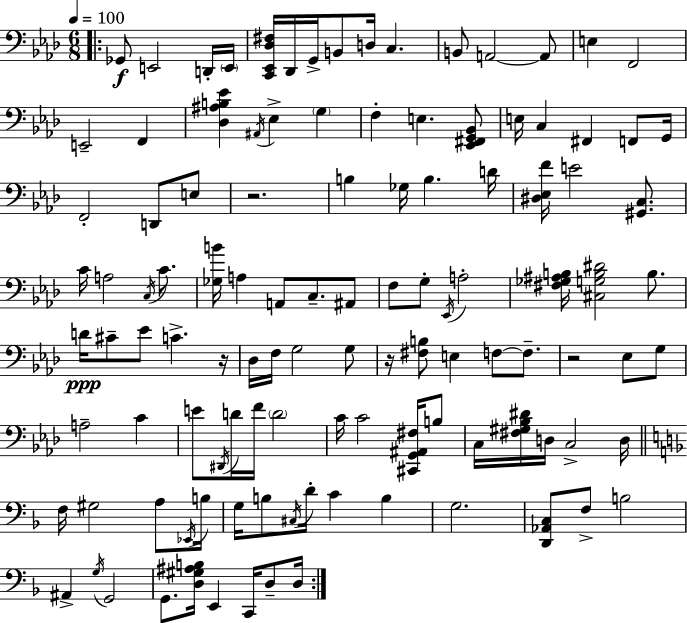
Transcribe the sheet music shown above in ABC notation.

X:1
T:
M:6/8
L:1/8
Q:1/4=100
K:Fm clef=bass
|: !f!_G,, =E,,4 .=D,,/2 =E,,/2 | [C,,E,,D,^F,]/2 D,,/2 !accent!G,,/2 =B,, =D,/2 C,3 | =B,, =A,,4- =A,, | =E,2 F,,4 |
!tenuto!=E,,4 F,,2 | [D,^A,=B,E]2 {/^A,,/2} !accent!E,2 G,2 | .F,2 =E,3 [_E,,^F,,G,,B,,] | =E,/2 C,2 ^F,,2 =F,, G,,/2 |
.F,,4 =D,, =E, | z6 | =B,2 _G,/2 =B,3 =D/2 | [^D,E,F]/2 =E4 [^G,,C,]3/2 |
C/2 =A,4 {/C,/2} C3/2 | [_G,=B]/2 =A,2 =A,, !tenuto!C,3/2 ^A,, | F, .G, {/E,,/2} .=A,4 | [^F,_G,^A,=B,]/2 [^C,=G,=B,^D]4 =B,3/2 |
!ppp!=D/2 !tenuto!^C E !accent!=C3 z/2 | D,/2 F,/2 G,4 G, | z/2 [^F,=B,] =E,2 =F,- !tenuto!=F,3/2 | z4 E, G, |
!tenuto!=A,4 C2 | =E {/^D,,/2} =D/2 F/2 =D4 | C/2 C4 [^C,,G,,^A,,^F,]/2 =B, | C,/2 [^F,^G,B,^D]/2 =D,/2 !accent!C,4 =D,/2 ||
K:F clef=bass
F,/2 ^G,4 A, {/_E,,/2} =B,/2 | G,/2 =B, {/^C,/2} .D/2 =C2 =B,2 | G,6 | [D,,_A,,C,] !accent!F, =B,4 |
!accent!^A,,2 {/G,/2} G,,4 | G,,3/2 [D,^G,^A,=B,]/2 E,,2 C,,/2 !tenuto!D, D,/2 :|